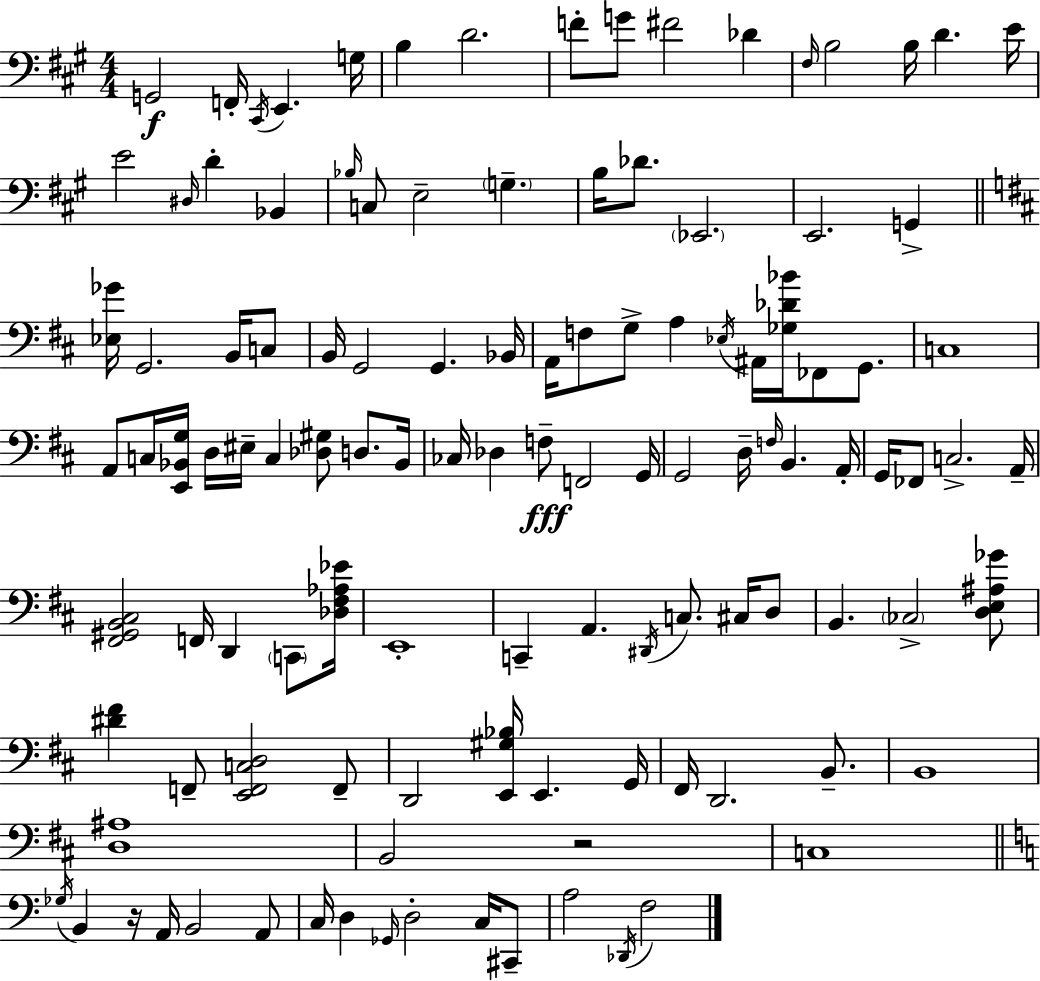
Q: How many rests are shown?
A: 2